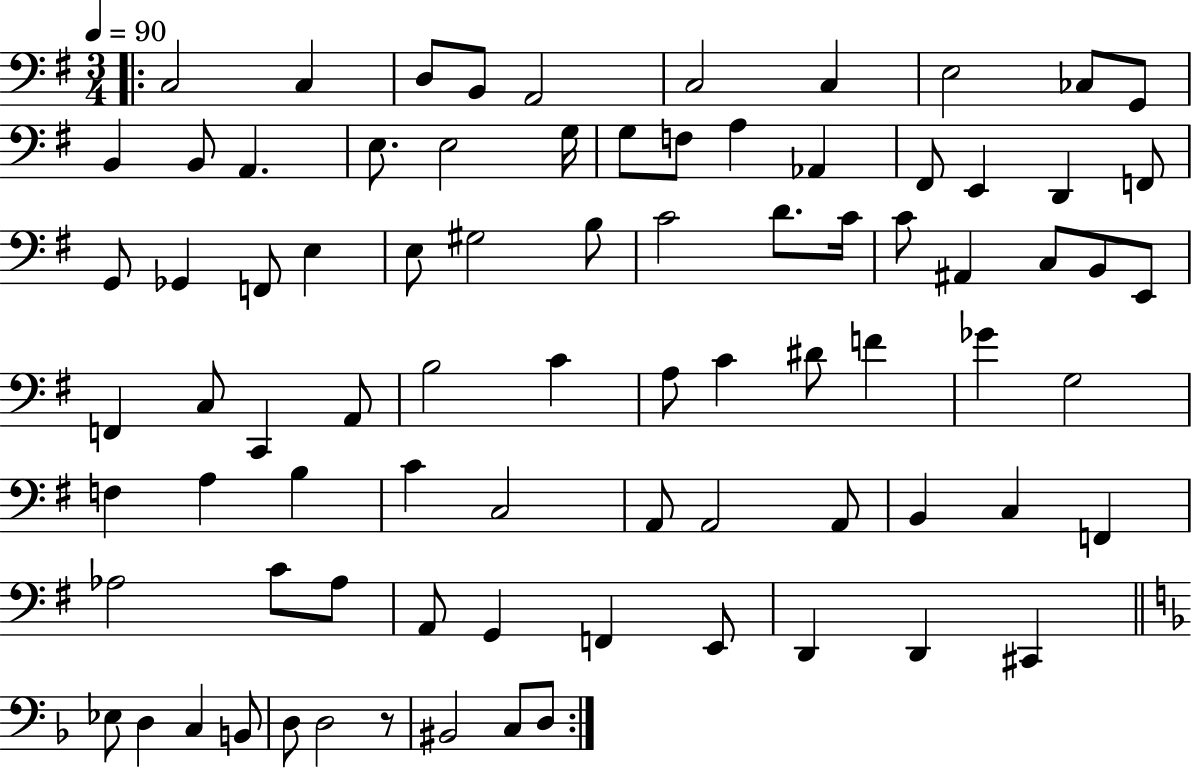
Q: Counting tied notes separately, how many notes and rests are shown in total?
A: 82